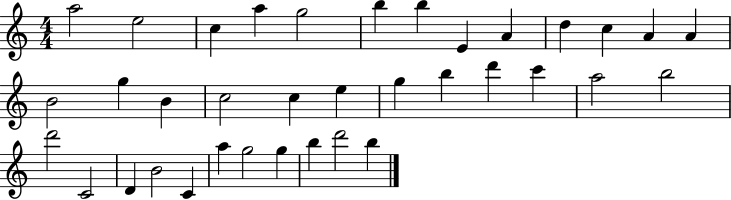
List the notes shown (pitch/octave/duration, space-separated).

A5/h E5/h C5/q A5/q G5/h B5/q B5/q E4/q A4/q D5/q C5/q A4/q A4/q B4/h G5/q B4/q C5/h C5/q E5/q G5/q B5/q D6/q C6/q A5/h B5/h D6/h C4/h D4/q B4/h C4/q A5/q G5/h G5/q B5/q D6/h B5/q